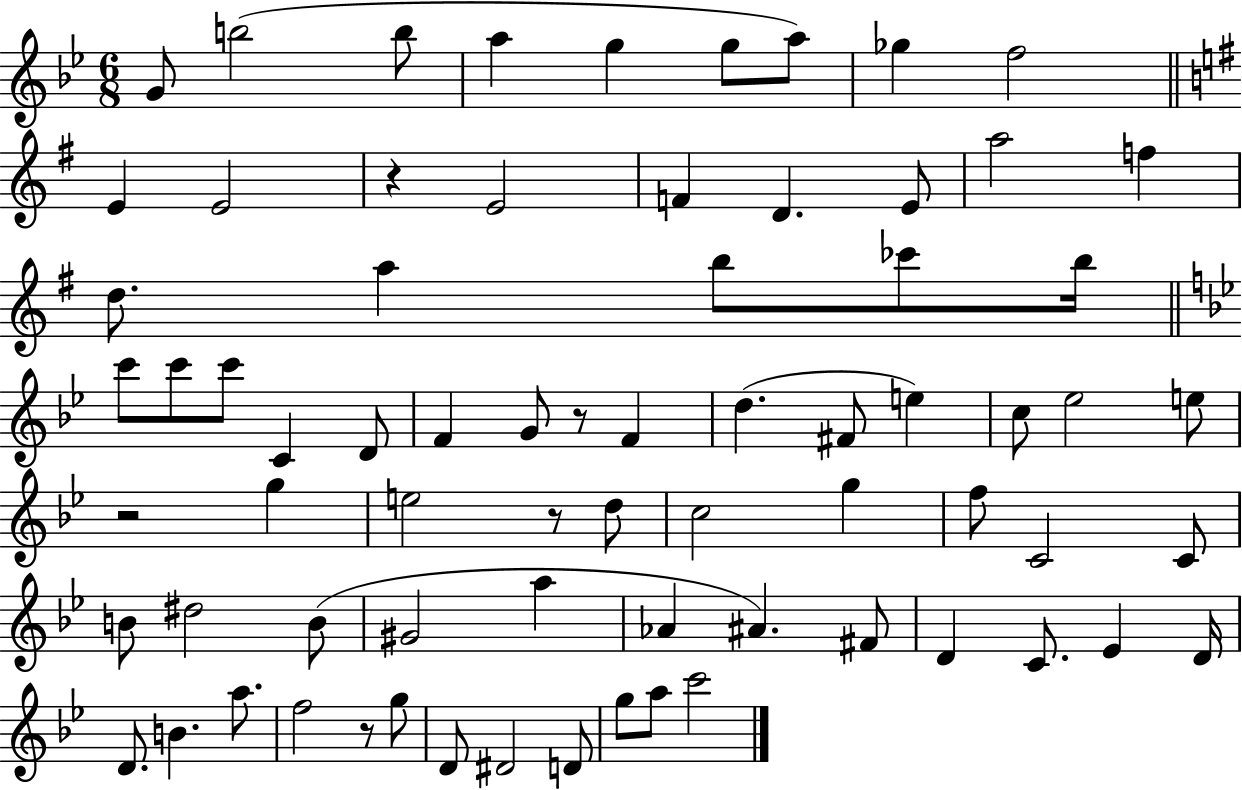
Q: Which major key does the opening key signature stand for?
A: Bb major